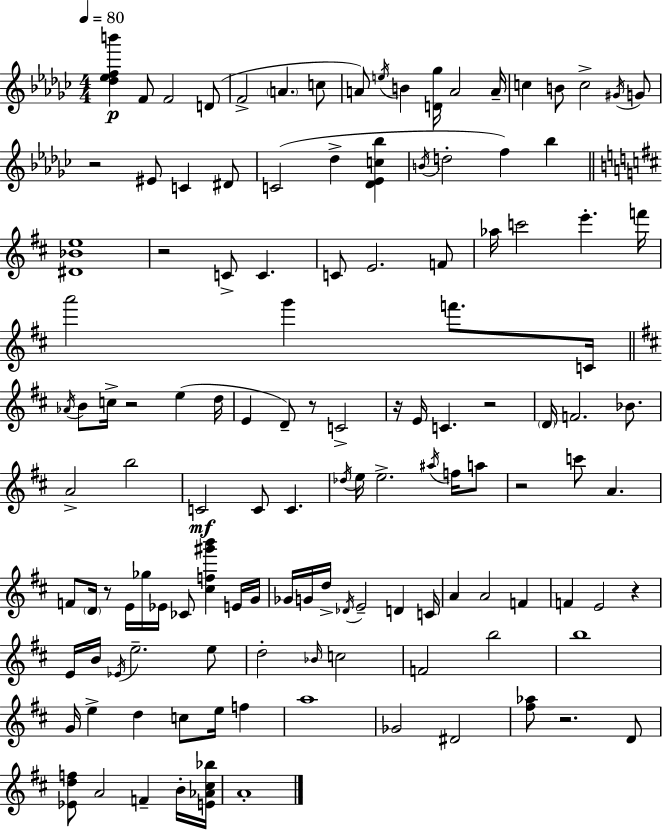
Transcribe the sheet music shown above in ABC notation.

X:1
T:
M:4/4
L:1/8
Q:1/4=80
K:Ebm
!p![def=b']2 F F4 (=D | !accent!F4 =A3 =c | =A) {/=e/2} =B2 [=Dg]/2 =A4 !tenuto!=A/2 | =c2 =B !accent!=c4 {/^G/2} =G |
z4 ^E =C2 ^D | (=C4 !accent!d2 [DE=cb]2 | {/=B/2} .=d4 f2) _b2 ||
K:D
[^D_Be]8 | z4 !accent!=C =C3 | =C E6 =F | _a/2 =c'4 .e'3 =f'/2 |
a'4 g'2 =f'3/2 =C/2 ||
K:D
{/_A/2} B !accent!=c/2 z4 (e2 d/2 | E2 !tenuto!D) z !accent!=C4 | z/2 E/2 =C3 z4 | D/2 =F6 _B3/2 |
!accent!A4 b4 | !mf!=C4 =C =C3 | {/_d/2} e/2 !accent!e6 {/^a/2} =f/2 =a | z4 =c' A3 |
=F D/2 z E/2 _g/2 _E/2 _C [^c=f^g'b']2 =E/2 =G/2 | _G/2 =G/2 !accent!d/2 {/_D/2} !tenuto!E4 =D2 =C/2 | A2 A4 =F2 | =F2 E4 z2 |
E/2 B/2 {/_E/2} !tenuto!=e6 =e | .d4 {_B/2} =c4 | =F4 b4 | b8 |
G/2 !accent!e2 d2 =c e/2 =f2 | a8 | _G4 ^D4 | [f_a] z6 D |
[_Ed=f] A4 !tenuto!=F2 .B/2 [=E_Ac_b]/2 | .A8 |]